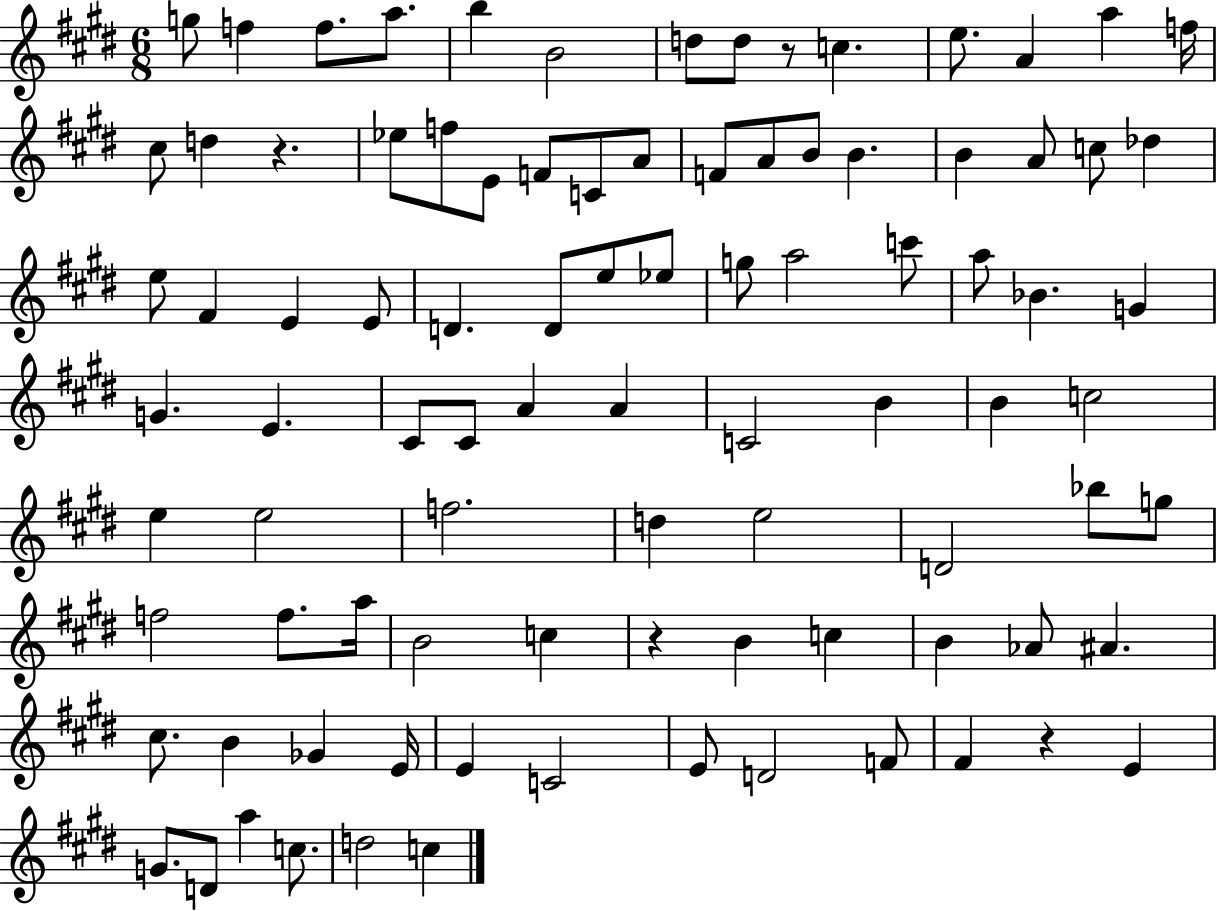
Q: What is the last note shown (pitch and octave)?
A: C5